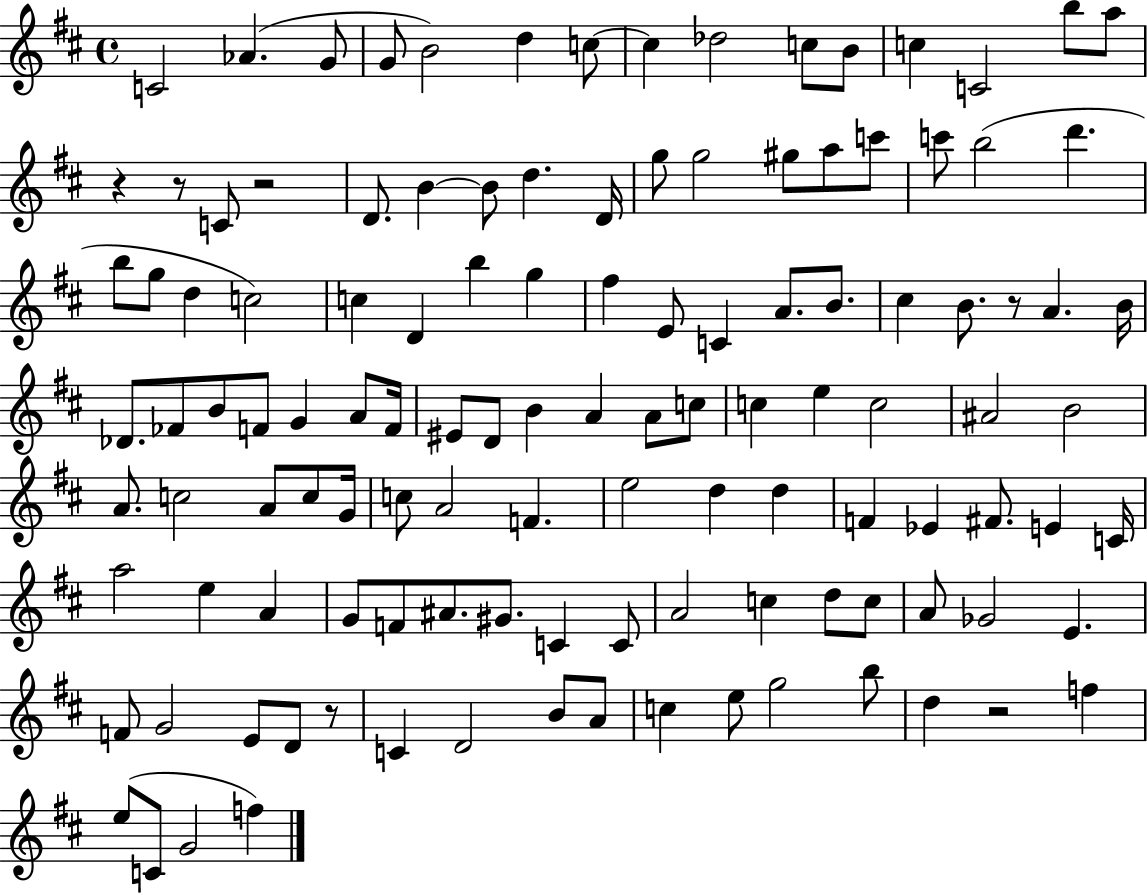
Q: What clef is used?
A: treble